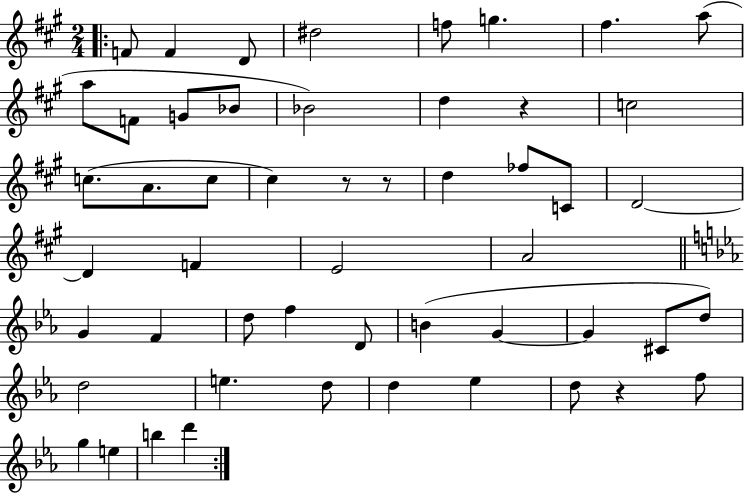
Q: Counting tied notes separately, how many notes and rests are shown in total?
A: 52